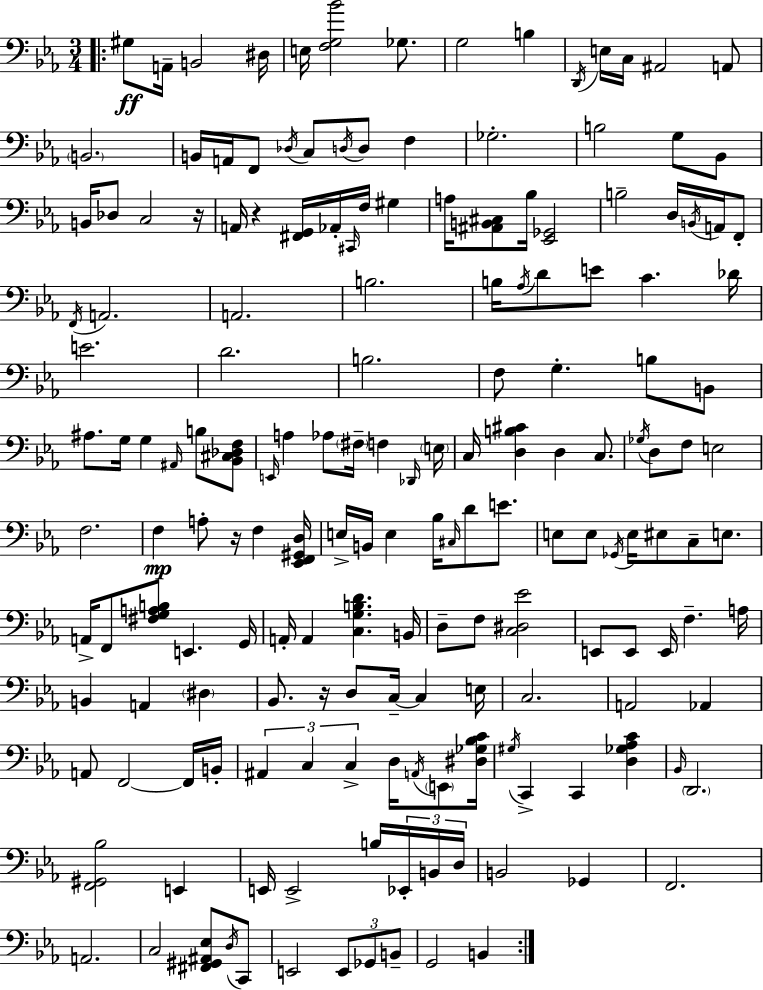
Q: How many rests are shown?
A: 4